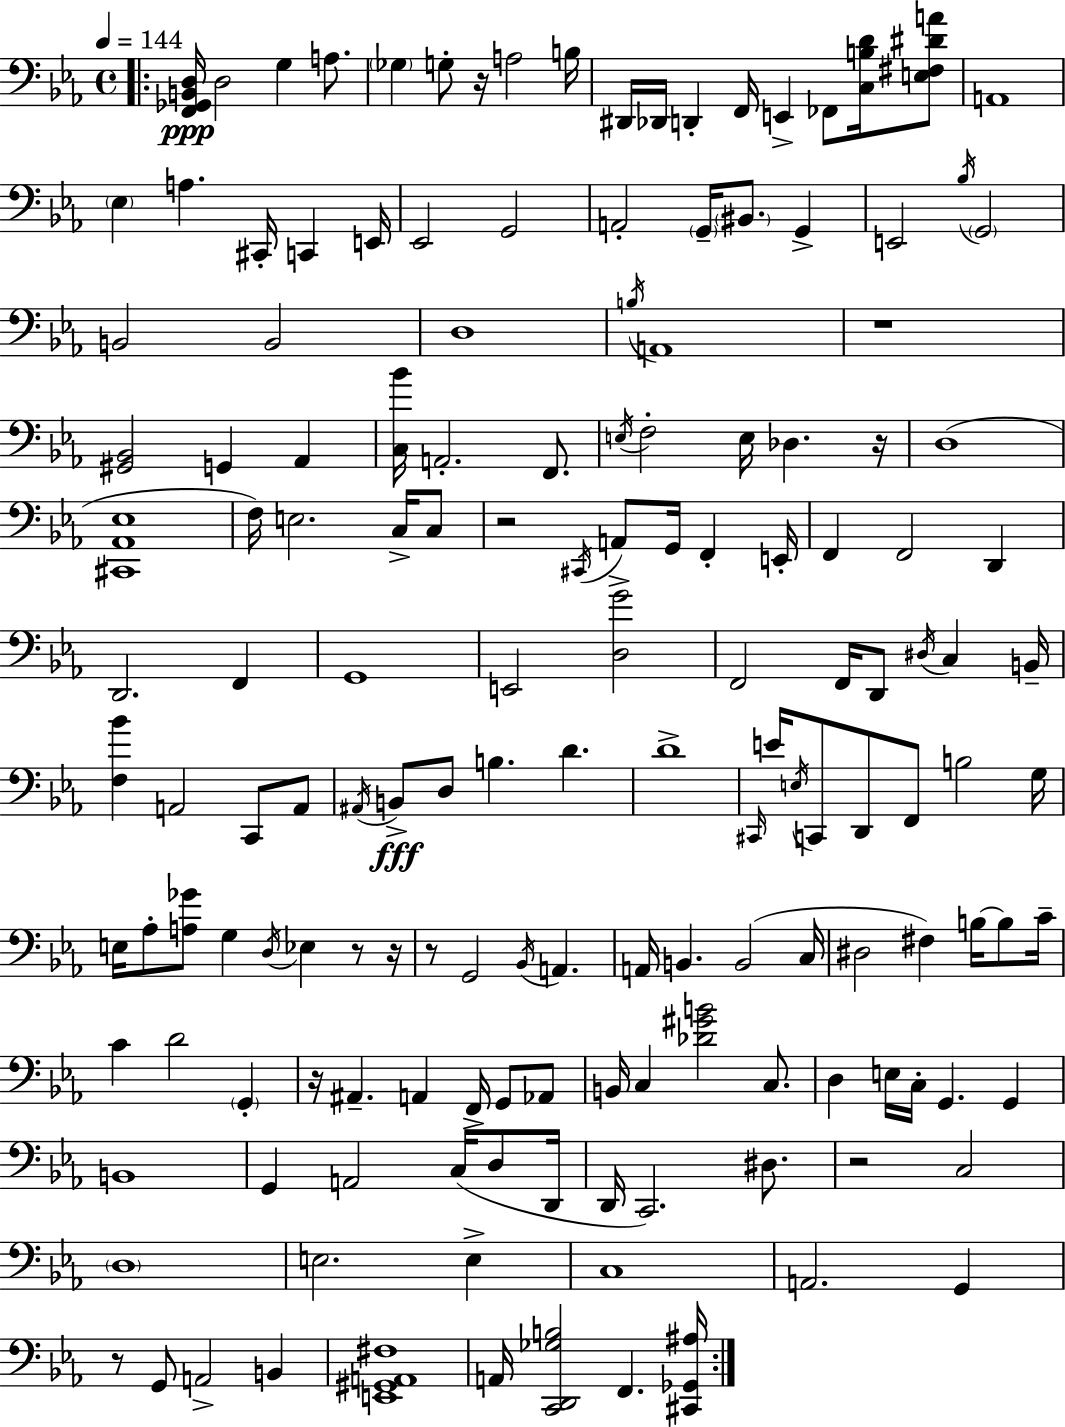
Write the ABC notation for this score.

X:1
T:
M:C
L:1/8
Q:1/4=144
K:Cm clef=bass
|: !ppp![F,,_G,,=B,,D,]/2 D,4 =G,2 =A,3/2 | _G,2 .=G, z/2 =A,4 =B,/2 | ^D,,/2 _D,,/2 .=D,,2 F,,/2 !accent!=E,,2 _F,, [C,=B,=D]/2 [=E,^F,^D=A] | =A,,8 |
E,2 =A,3 .^C,,/2 =C,,2 =E,,/2 | E,,4 G,,4 | .=A,,4 !tenuto!G,,/2 ^B,,3/2 !accent!G,,2 | =E,,4 {/B,/2} G,,4 |
=B,,4 =B,,4 | D,8 | {/=B,/2} =A,,8 | z8 |
[^G,,B,,]4 =G,,2 A,,2 | [C,B]/2 .=A,,6 F,,3/2 | {/=E,/2} .F,4 =E,/2 _D,3 z/2 | (D,8 |
[^C,,A,,E,]8 | F,/2) =E,6 !accent!C,/2 C, | z4 {/^C,,/2} !accent!=A,, G,,/2 .F,,2 .=E,,/2 | F,,2 F,,4 D,,2 |
D,,6 F,,2 | G,,8 | =E,,4 [D,G]4 | F,,4 F,,/2 D,, {/^D,/2} C,2 !tenuto!=B,,/2 |
[F,B]2 =A,,4 C,, =A,, | {/^A,,/2} !fff!!accent!=B,, D, =B,3 D3 | !accent!D8 | {^C,,/2} =E/2 {/=E,/2} =C,, D,, F,, =B,4 G,/2 |
=E,/2 .A, [=A,_G] =G,2 {/D,/2} _E,2 z z/2 | z G,,4 {/B,,/2} =A,,3 | =A,,/2 =B,,3 (=B,,4 C,/2 | ^D,4 ^F,2) =B,/2- =B, !tenuto!C/2 |
C2 D4 .G,,2 | z/2 !tenuto!^A,,3 =A,,2 !accent!F,,/2 G,, _A,, | =B,,/2 C,2 [_D^G=B]4 C,3/2 | D,2 =E,/2 .C,/2 G,,3 G,,2 |
=B,,8 | G,,2 =A,,4 (C,/2 D, D,,/2 | D,,/2 C,,6) ^D,3/2 | z4 C,4 |
D,8 | =E,6 !accent!=E,2 | C,8 | =A,,6 G,,2 |
z G,, !accent!=A,,4 =B,,2 | [=E,,^G,,=A,,^F,]8 | =A,,/2 [C,,D,,_G,=B,]4 F,,3 [^C,,_G,,^A,]/2 :|